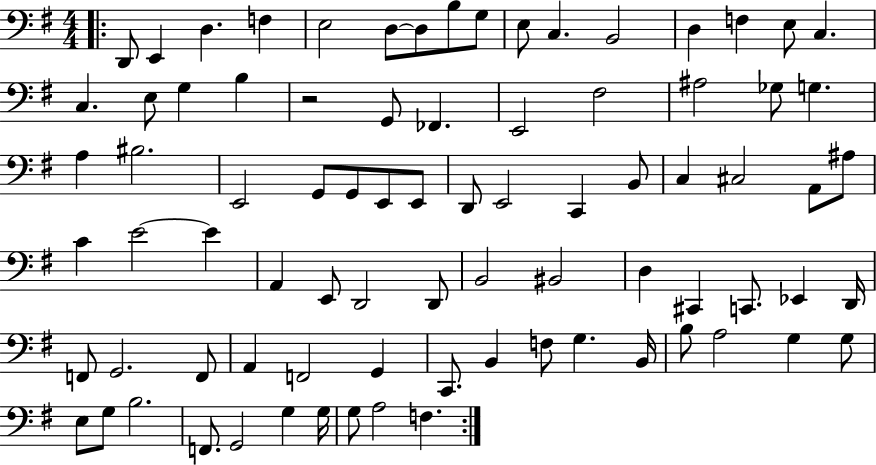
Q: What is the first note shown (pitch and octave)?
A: D2